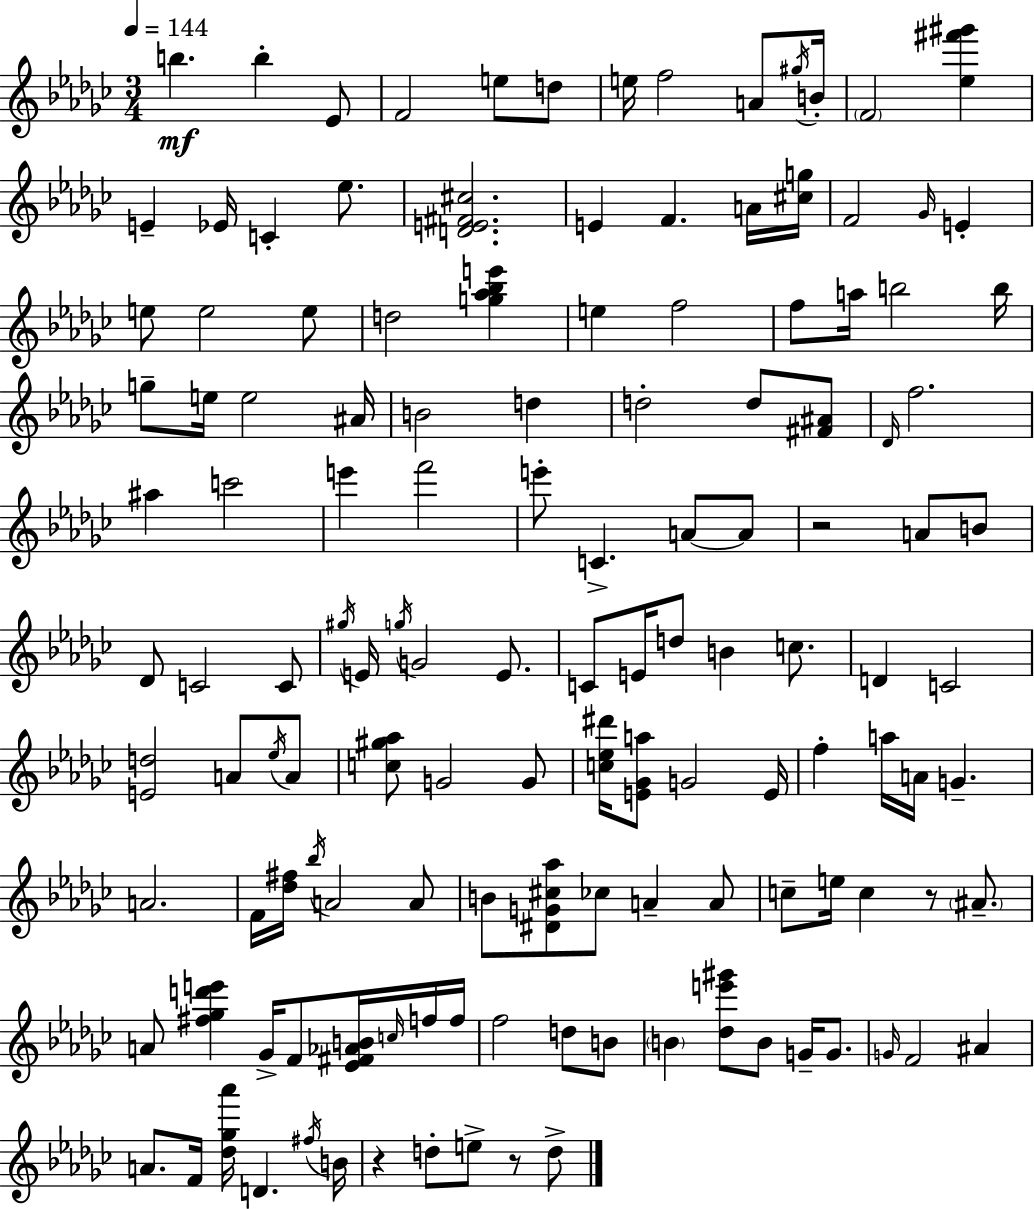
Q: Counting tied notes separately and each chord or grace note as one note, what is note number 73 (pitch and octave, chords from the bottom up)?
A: [E4,D5]